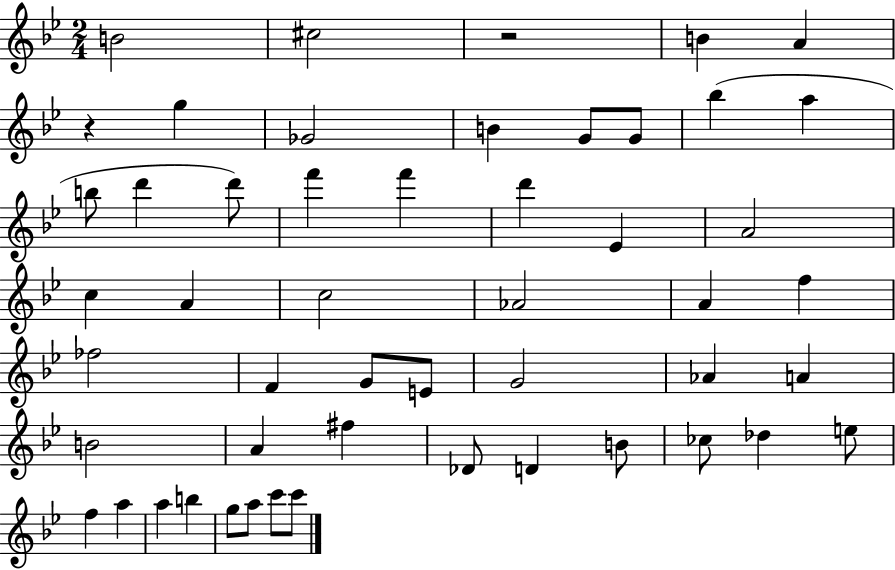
X:1
T:
M:2/4
L:1/8
K:Bb
=B4 | ^c4 | z4 | =B2 A2 |
z2 g2 | _G4 | =B2 G G | (b2 a2 |
=b d'2 d') | f'2 f'2 | d'2 E2 | A4 |
c2 A2 | c4 | _A4 | A2 f2 |
_f4 | F2 G =E | G4 | _A2 =A2 |
=B4 | A2 ^f2 | _D =D2 =B | _c _d2 =e |
f2 a2 | a2 =b2 | g a c' c' |]